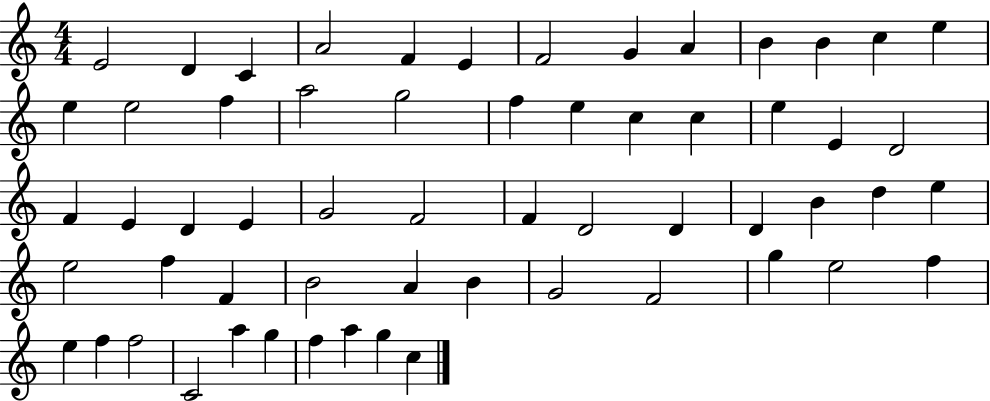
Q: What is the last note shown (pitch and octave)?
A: C5